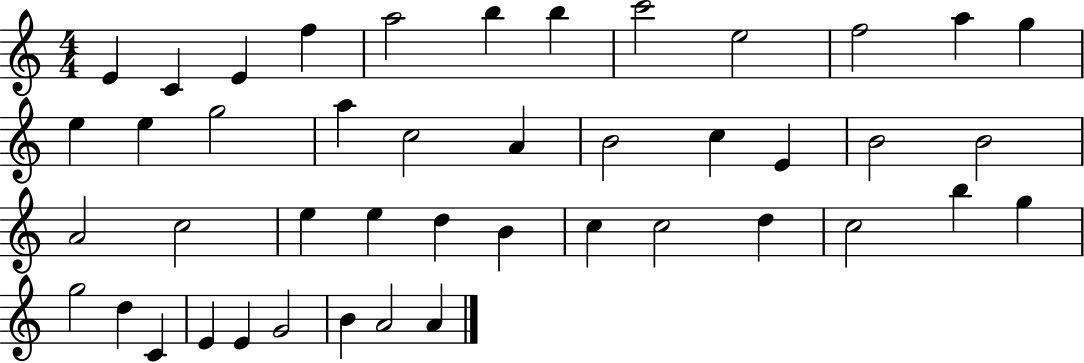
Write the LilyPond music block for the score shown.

{
  \clef treble
  \numericTimeSignature
  \time 4/4
  \key c \major
  e'4 c'4 e'4 f''4 | a''2 b''4 b''4 | c'''2 e''2 | f''2 a''4 g''4 | \break e''4 e''4 g''2 | a''4 c''2 a'4 | b'2 c''4 e'4 | b'2 b'2 | \break a'2 c''2 | e''4 e''4 d''4 b'4 | c''4 c''2 d''4 | c''2 b''4 g''4 | \break g''2 d''4 c'4 | e'4 e'4 g'2 | b'4 a'2 a'4 | \bar "|."
}